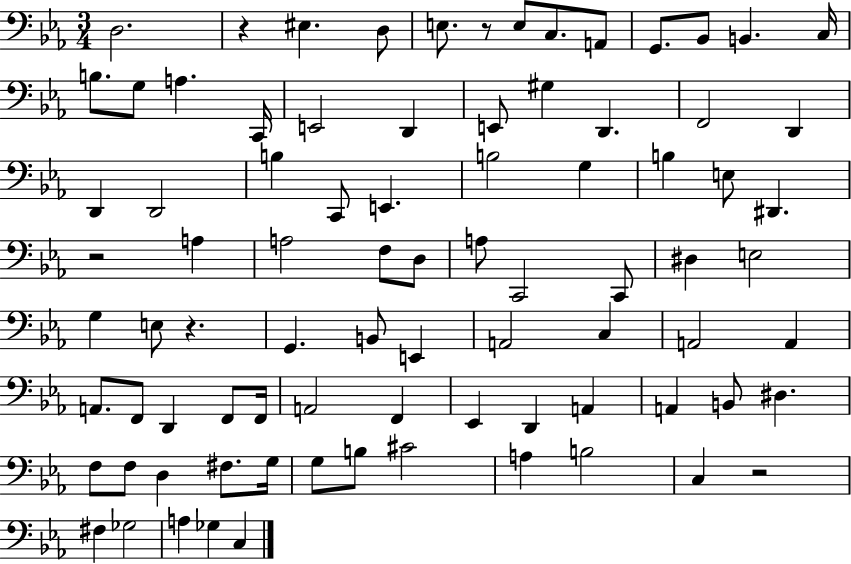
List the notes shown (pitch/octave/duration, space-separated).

D3/h. R/q E#3/q. D3/e E3/e. R/e E3/e C3/e. A2/e G2/e. Bb2/e B2/q. C3/s B3/e. G3/e A3/q. C2/s E2/h D2/q E2/e G#3/q D2/q. F2/h D2/q D2/q D2/h B3/q C2/e E2/q. B3/h G3/q B3/q E3/e D#2/q. R/h A3/q A3/h F3/e D3/e A3/e C2/h C2/e D#3/q E3/h G3/q E3/e R/q. G2/q. B2/e E2/q A2/h C3/q A2/h A2/q A2/e. F2/e D2/q F2/e F2/s A2/h F2/q Eb2/q D2/q A2/q A2/q B2/e D#3/q. F3/e F3/e D3/q F#3/e. G3/s G3/e B3/e C#4/h A3/q B3/h C3/q R/h F#3/q Gb3/h A3/q Gb3/q C3/q